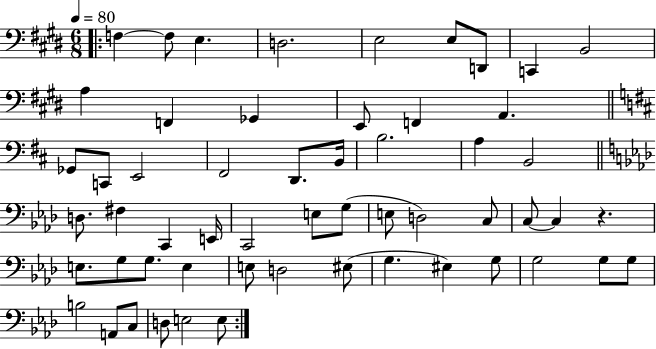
{
  \clef bass
  \numericTimeSignature
  \time 6/8
  \key e \major
  \tempo 4 = 80
  \repeat volta 2 { \bar ".|:" f4~ f8 e4. | d2. | e2 e8 d,8 | c,4 b,2 | \break a4 f,4 ges,4 | e,8 f,4 a,4. | \bar "||" \break \key b \minor ges,8 c,8 e,2 | fis,2 d,8. b,16 | b2. | a4 b,2 | \break \bar "||" \break \key aes \major d8. fis4 c,4 e,16 | c,2 e8 g8( | e8 d2) c8 | c8~ c4 r4. | \break e8. g8 g8. e4 | e8 d2 eis8( | g4. eis4) g8 | g2 g8 g8 | \break b2 a,8 c8 | d8 e2 e8 | }
}